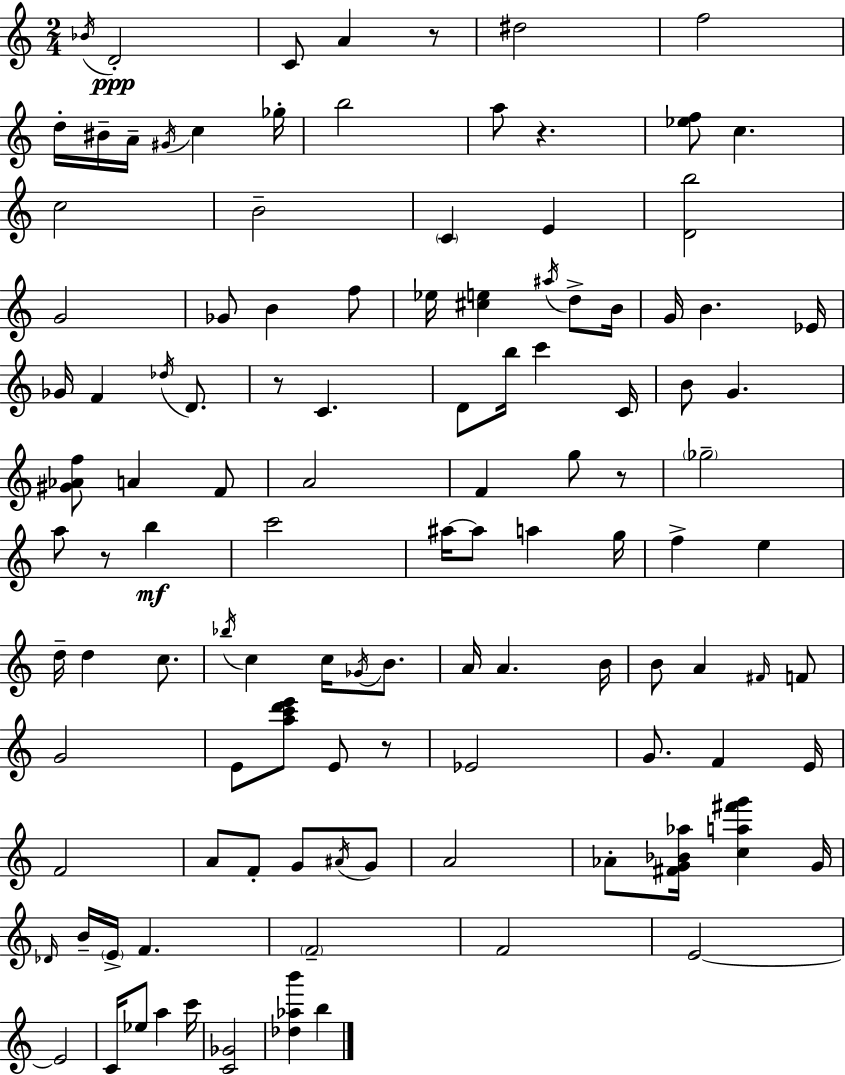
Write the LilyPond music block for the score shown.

{
  \clef treble
  \numericTimeSignature
  \time 2/4
  \key c \major
  \acciaccatura { bes'16 }\ppp d'2-. | c'8 a'4 r8 | dis''2 | f''2 | \break d''16-. bis'16-- a'16-- \acciaccatura { gis'16 } c''4 ges''16-. | b''2 | a''8 r4. | <ees'' f''>8 c''4. | \break c''2 | b'2-- | \parenthesize c'4 e'4 | <d' b''>2 | \break g'2 | ges'8 b'4 f''8 | ees''16 <cis'' e''>4 \acciaccatura { ais''16 } d''8-> b'16 | g'16 b'4. ees'16 | \break ges'16 f'4 \acciaccatura { des''16 } d'8. | r8 c'4. | d'8 b''16 c'''4 c'16 | b'8 g'4. | \break <gis' aes' f''>8 a'4 f'8 | a'2 | f'4 g''8 r8 | \parenthesize ges''2-- | \break a''8 r8 b''4\mf | c'''2 | ais''16~ ais''8 a''4 g''16 | f''4-> e''4 | \break d''16-- d''4 c''8. | \acciaccatura { bes''16 } c''4 c''16 \acciaccatura { ges'16 } b'8. | a'16 a'4. b'16 | b'8 a'4 \grace { fis'16 } f'8 | \break g'2 | e'8 <a'' c''' d''' e'''>8 e'8 r8 | ees'2 | g'8. f'4 e'16 | \break f'2 | a'8 f'8-. g'8 \acciaccatura { ais'16 } g'8 | a'2 | aes'8-. <fis' g' bes' aes''>16 <c'' a'' fis''' g'''>4 g'16 | \break \grace { des'16 } b'16-- \parenthesize e'16-> f'4. | \parenthesize f'2-- | f'2 | e'2~ | \break e'2 | c'16 ees''8 a''4 c'''16 | <c' ges'>2 | <des'' aes'' b'''>4 b''4 | \break \bar "|."
}